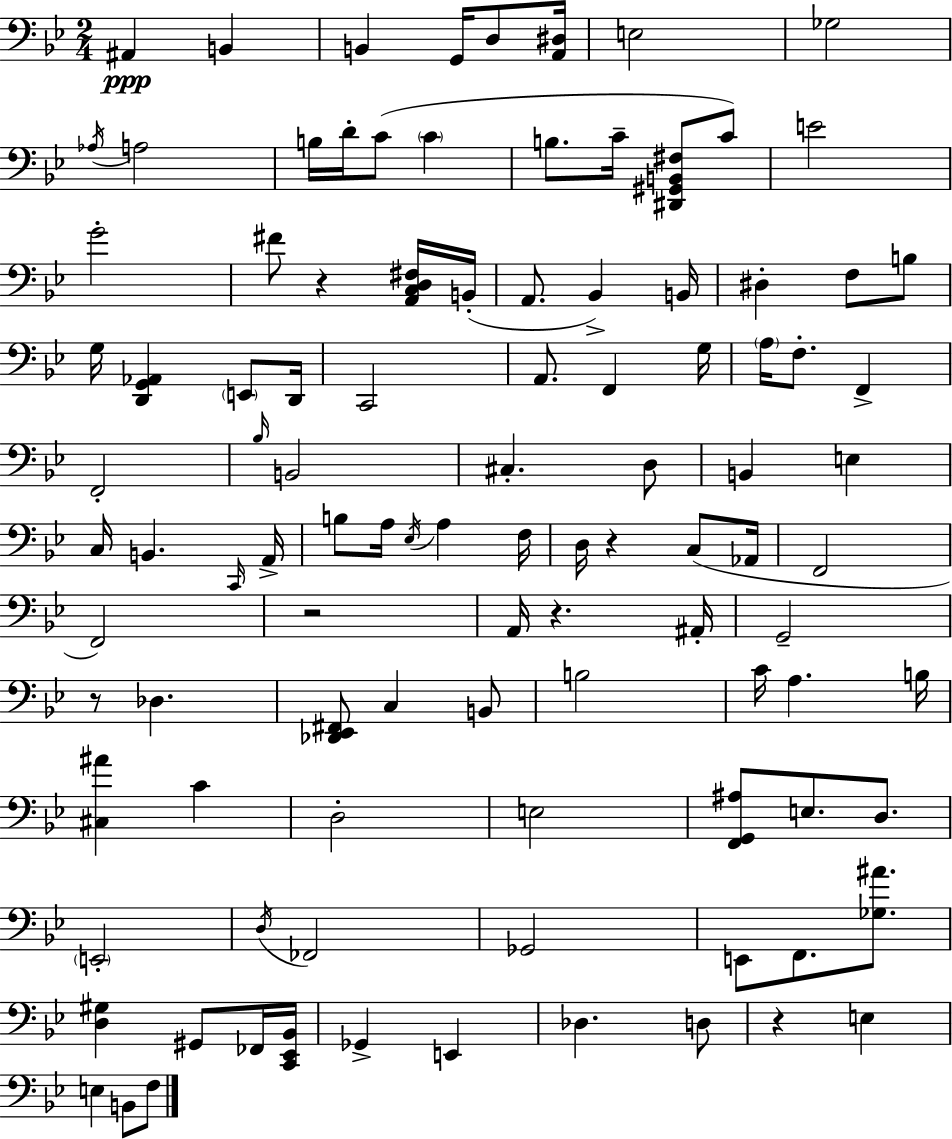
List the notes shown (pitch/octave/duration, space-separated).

A#2/q B2/q B2/q G2/s D3/e [A2,D#3]/s E3/h Gb3/h {Ab3/s} A3/h B3/s D4/s C4/e C4/q B3/e. C4/s [D#2,G#2,B2,F#3]/e C4/e E4/h G4/h F#4/e R/q [A2,C3,D3,F#3]/s B2/s A2/e. Bb2/q B2/s D#3/q F3/e B3/e G3/s [D2,G2,Ab2]/q E2/e D2/s C2/h A2/e. F2/q G3/s A3/s F3/e. F2/q F2/h {Bb3/s} B2/h C#3/q. D3/e B2/q E3/q C3/s B2/q. {C2/s} A2/s B3/e A3/s {Eb3/s} A3/q F3/s D3/s R/q C3/e Ab2/s F2/h F2/h R/h A2/s R/q. A#2/s G2/h R/e Db3/q. [Db2,Eb2,F#2]/e C3/q B2/e B3/h C4/s A3/q. B3/s [C#3,A#4]/q C4/q D3/h E3/h [F2,G2,A#3]/e E3/e. D3/e. E2/h {D3/s} Fb2/h Gb2/h E2/e F2/e. [Gb3,A#4]/e. [D3,G#3]/q G#2/e Fb2/s [C2,Eb2,Bb2]/s Gb2/q E2/q Db3/q. D3/e R/q E3/q E3/q B2/e F3/e